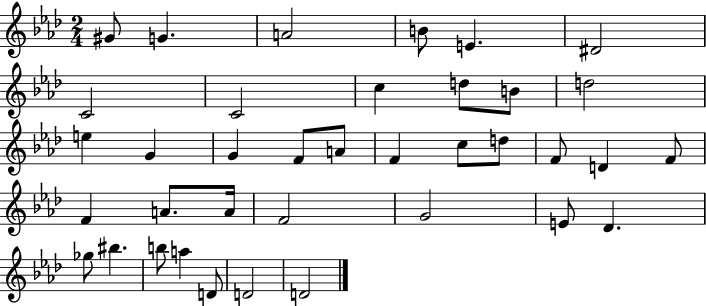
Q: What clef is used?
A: treble